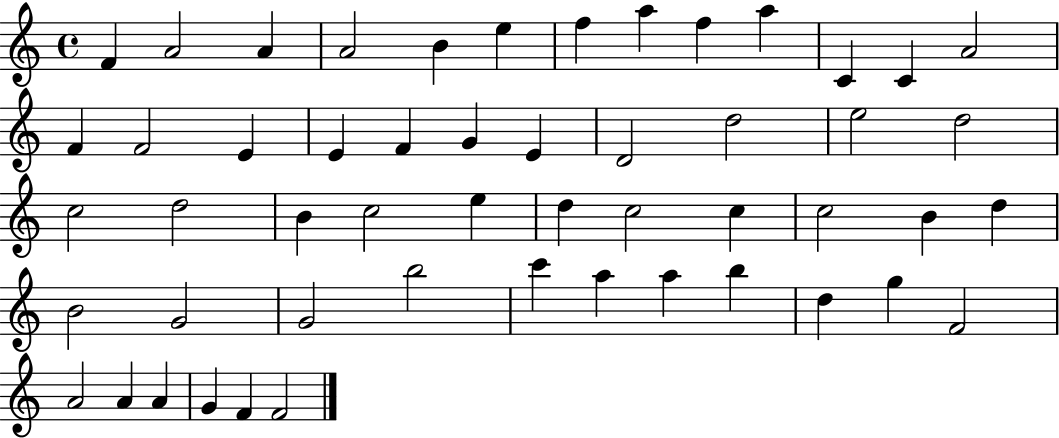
{
  \clef treble
  \time 4/4
  \defaultTimeSignature
  \key c \major
  f'4 a'2 a'4 | a'2 b'4 e''4 | f''4 a''4 f''4 a''4 | c'4 c'4 a'2 | \break f'4 f'2 e'4 | e'4 f'4 g'4 e'4 | d'2 d''2 | e''2 d''2 | \break c''2 d''2 | b'4 c''2 e''4 | d''4 c''2 c''4 | c''2 b'4 d''4 | \break b'2 g'2 | g'2 b''2 | c'''4 a''4 a''4 b''4 | d''4 g''4 f'2 | \break a'2 a'4 a'4 | g'4 f'4 f'2 | \bar "|."
}